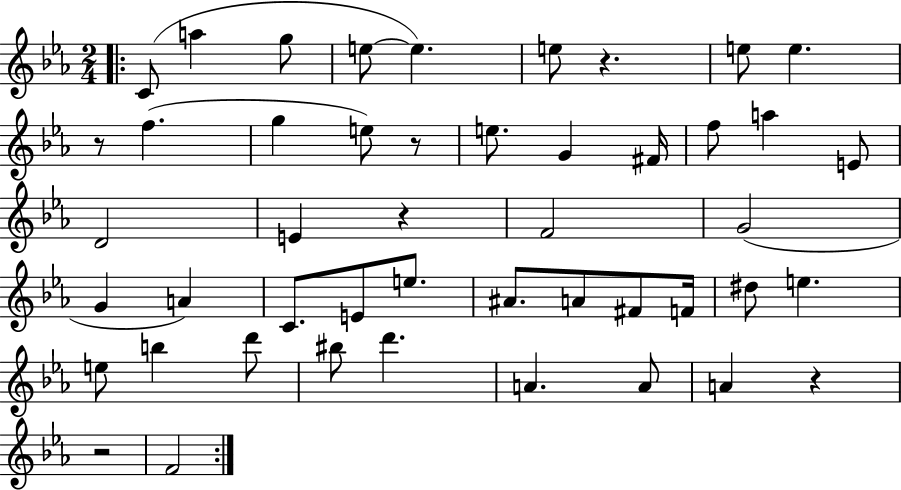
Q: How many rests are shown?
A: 6